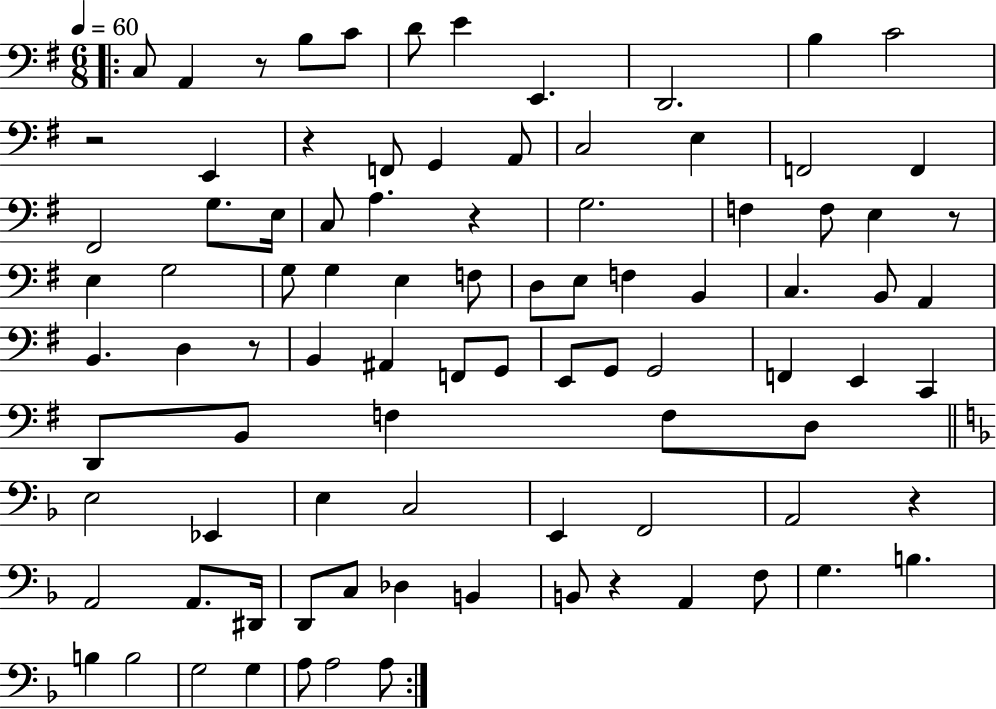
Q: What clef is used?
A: bass